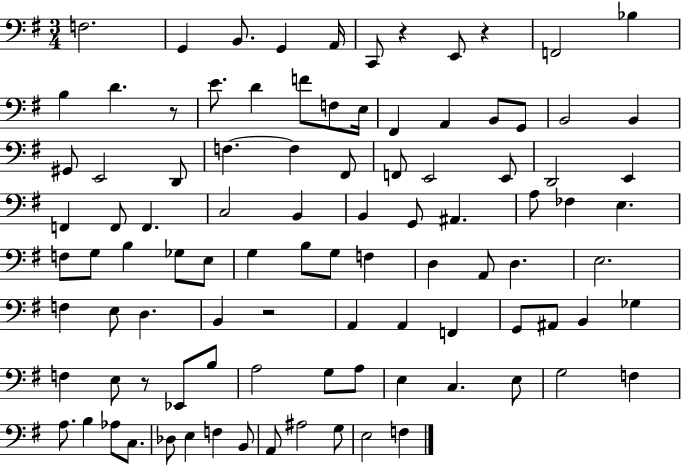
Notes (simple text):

F3/h. G2/q B2/e. G2/q A2/s C2/e R/q E2/e R/q F2/h Bb3/q B3/q D4/q. R/e E4/e. D4/q F4/e F3/e E3/s F#2/q A2/q B2/e G2/e B2/h B2/q G#2/e E2/h D2/e F3/q. F3/q F#2/e F2/e E2/h E2/e D2/h E2/q F2/q F2/e F2/q. C3/h B2/q B2/q G2/e A#2/q. A3/e Fb3/q E3/q. F3/e G3/e B3/q Gb3/e E3/e G3/q B3/e G3/e F3/q D3/q A2/e D3/q. E3/h. F3/q E3/e D3/q. B2/q R/h A2/q A2/q F2/q G2/e A#2/e B2/q Gb3/q F3/q E3/e R/e Eb2/e B3/e A3/h G3/e A3/e E3/q C3/q. E3/e G3/h F3/q A3/e. B3/q Ab3/e C3/e. Db3/e E3/q F3/q B2/e A2/e A#3/h G3/e E3/h F3/q